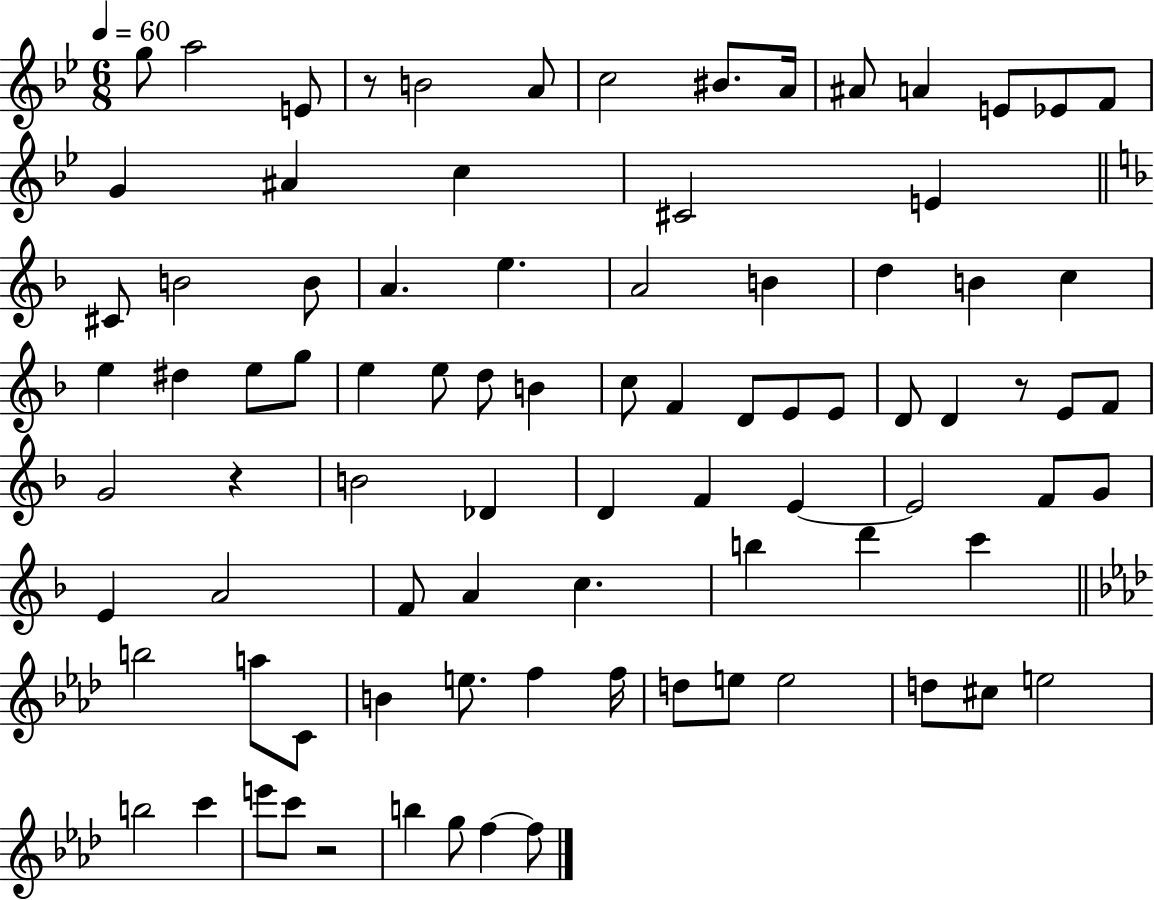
{
  \clef treble
  \numericTimeSignature
  \time 6/8
  \key bes \major
  \tempo 4 = 60
  g''8 a''2 e'8 | r8 b'2 a'8 | c''2 bis'8. a'16 | ais'8 a'4 e'8 ees'8 f'8 | \break g'4 ais'4 c''4 | cis'2 e'4 | \bar "||" \break \key d \minor cis'8 b'2 b'8 | a'4. e''4. | a'2 b'4 | d''4 b'4 c''4 | \break e''4 dis''4 e''8 g''8 | e''4 e''8 d''8 b'4 | c''8 f'4 d'8 e'8 e'8 | d'8 d'4 r8 e'8 f'8 | \break g'2 r4 | b'2 des'4 | d'4 f'4 e'4~ | e'2 f'8 g'8 | \break e'4 a'2 | f'8 a'4 c''4. | b''4 d'''4 c'''4 | \bar "||" \break \key f \minor b''2 a''8 c'8 | b'4 e''8. f''4 f''16 | d''8 e''8 e''2 | d''8 cis''8 e''2 | \break b''2 c'''4 | e'''8 c'''8 r2 | b''4 g''8 f''4~ f''8 | \bar "|."
}